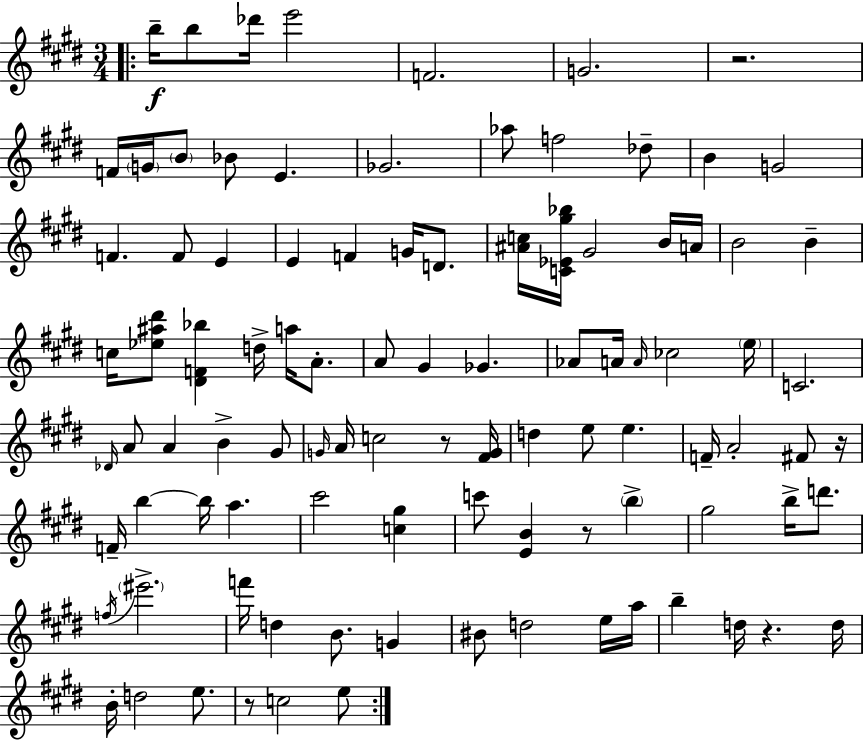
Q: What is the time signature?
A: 3/4